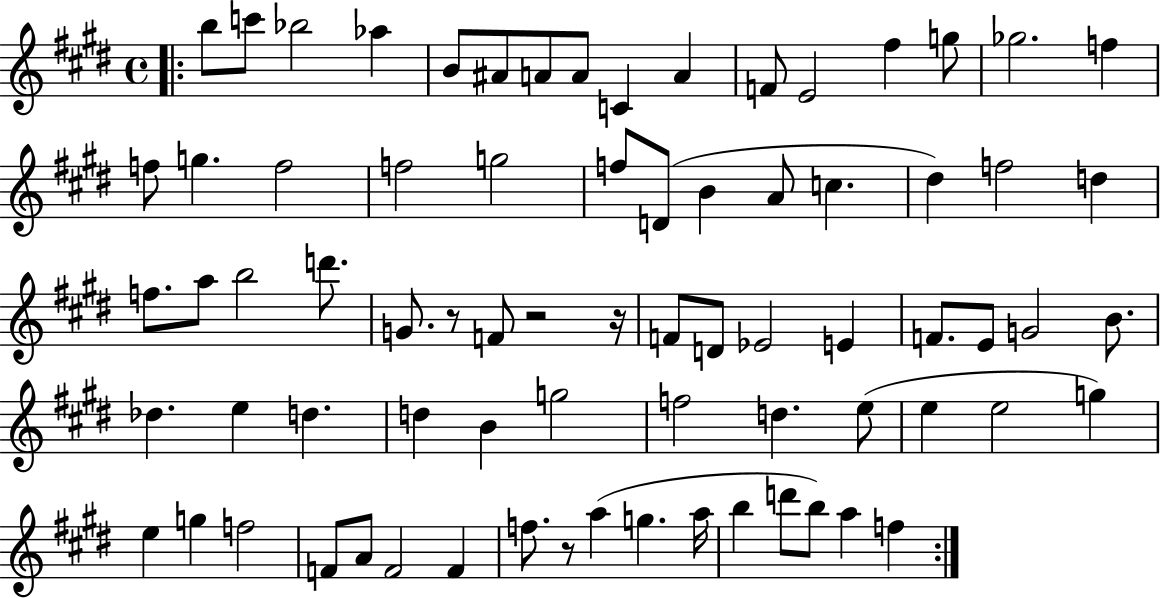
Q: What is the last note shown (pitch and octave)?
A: F5